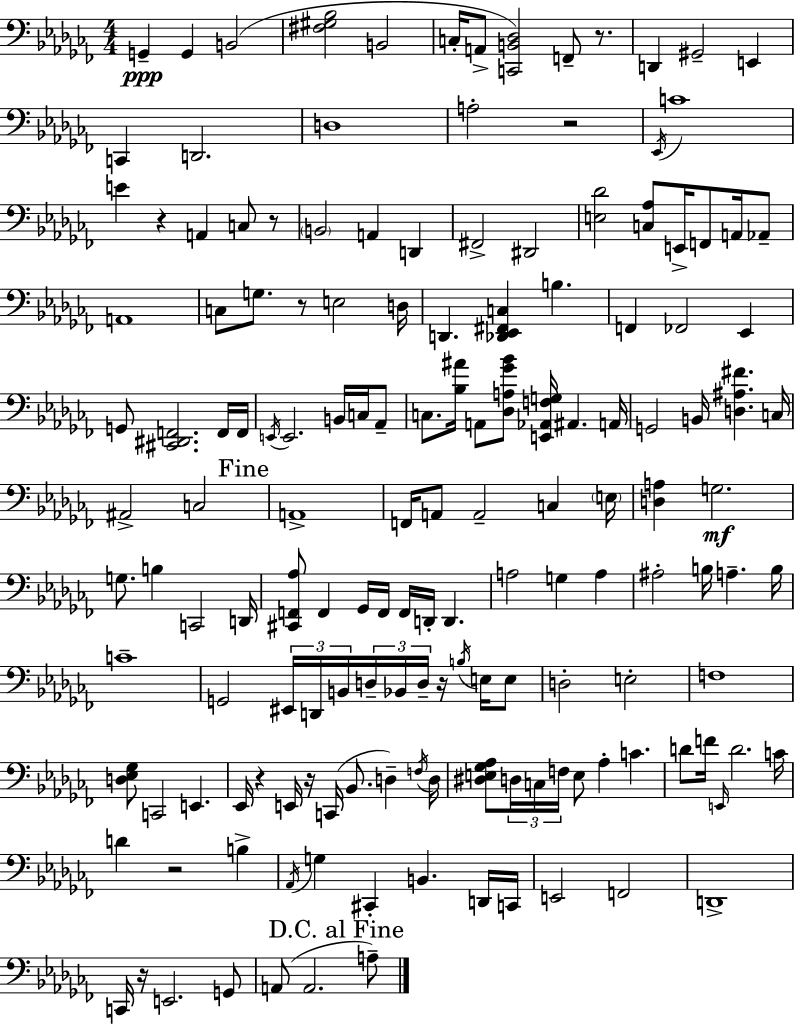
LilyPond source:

{
  \clef bass
  \numericTimeSignature
  \time 4/4
  \key aes \minor
  g,4--\ppp g,4 b,2( | <fis gis bes>2 b,2 | c16-. a,8-> <c, b, des>2) f,8-- r8. | d,4 gis,2-- e,4 | \break c,4 d,2. | d1 | a2-. r2 | \acciaccatura { ees,16 } c'1 | \break e'4 r4 a,4 c8 r8 | \parenthesize b,2 a,4 d,4 | fis,2-> dis,2 | <e des'>2 <c aes>8 e,16-> f,8 a,16 aes,8-- | \break a,1 | c8 g8. r8 e2 d16 | d,4. <des, ees, fis, c>4 b4. | f,4 fes,2 ees,4 | \break g,8 <cis, dis, f,>2. f,16 f,16 | \acciaccatura { e,16 } e,2. b,16 c16 aes,8-- | c8. <bes ais'>16 a,8 <des a ges' bes'>8 <e, aes, f g>16 ais,4. a,16 | g,2 b,16 <d ais fis'>4. c16 | \break ais,2-> c2 | \once \override Score.RehearsalMark.break-visibility = #begin-of-line-invisible \once \override Score.RehearsalMark.self-alignment-X = #RIGHT \mark "Fine" a,1-> | f,16 a,8 a,2-- c4 \parenthesize e16 | <d a>4 g2.\mf | \break g8. b4 c,2 d,16 | <cis, f, aes>8 f,4 ges,16 f,16 f,16 d,16-. d,4. | a2 g4 a4 | ais2-. b16 a4.-- b16 | \break c'1-- | g,2 \tuplet 3/2 { eis,16 d,16 b,16 } \tuplet 3/2 { d16-- bes,16 d16-- } r16 \acciaccatura { b16 } e16 e8 | d2-. e2-. | f1 | \break <d ees ges>8 c,2 e,4. | ees,16 r4 e,16 r16 c,16( bes,8. d4--) \acciaccatura { f16 } d16 | <dis e ges aes>8 \tuplet 3/2 { d16 c16 f16 } e8 aes4-. c'4. | d'8 f'16 \grace { e,16 } d'2. c'16 | \break d'4 r2 b4-> | \acciaccatura { aes,16 } g4 cis,4-. b,4. d,16 c,16 | e,2 f,2 | d,1-> | \break c,16 r16 e,2. g,8 | a,8( a,2. a8--) | \once \override Score.RehearsalMark.break-visibility = #begin-of-line-invisible \once \override Score.RehearsalMark.self-alignment-X = #RIGHT \mark "D.C. al Fine" \bar "|."
}